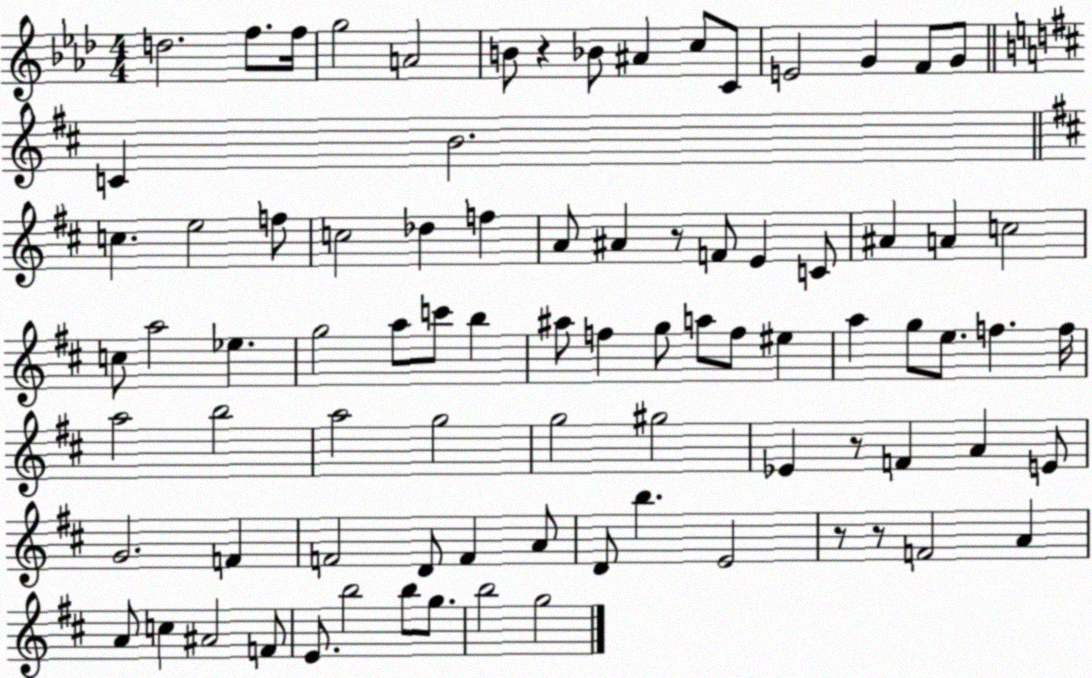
X:1
T:
M:4/4
L:1/8
K:Ab
=d6 f3/2 f/2 | g4 =A4 | =B z2 _B ^A2 c C | =E4 G2 F G ||
K:D
=C2 B6 ||
K:Bm
=c3 e4 =f | =c4 _d2 =f2 | A ^A2 z =F E2 =C | ^A2 =A2 =c4 |
=c a4 _e3 | g4 a =c' b2 | ^a =f2 g =a =f ^e2 | a2 g e3/2 =f3 =f/2 |
a4 b4 | a4 g4 | g4 ^g4 | _E2 z =F2 A2 =E |
G6 =F2 | =F4 D =F2 A | D b3 E4 | z z =F4 A2 |
A =c2 ^A4 =F | E3/2 b4 b g3/2 | b4 g4 |]